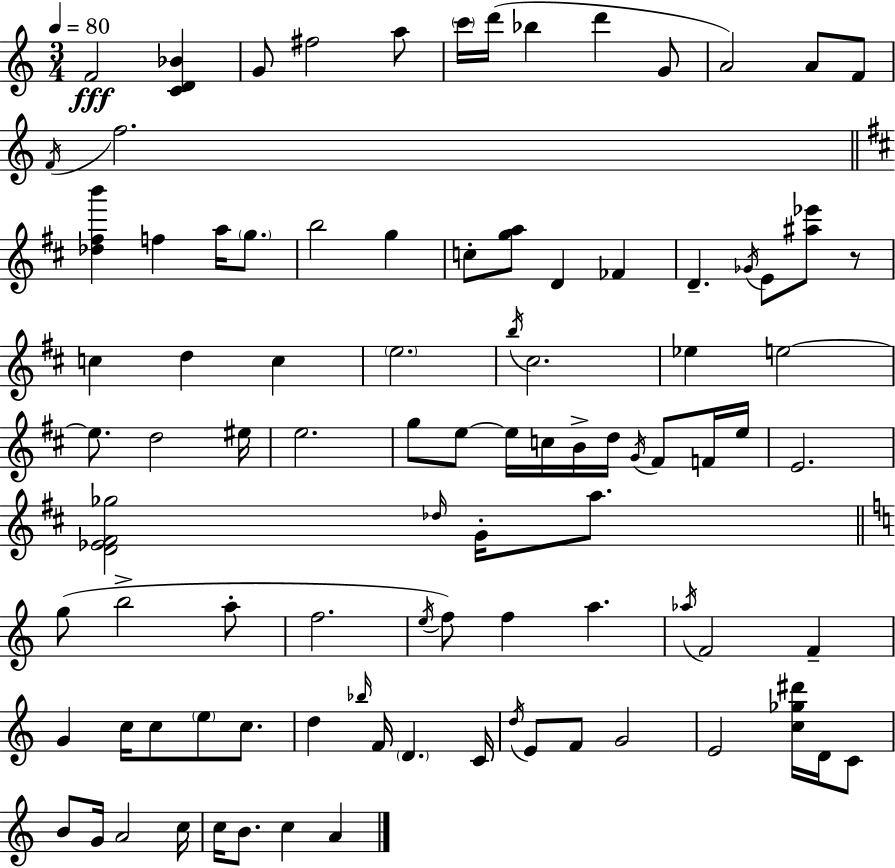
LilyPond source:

{
  \clef treble
  \numericTimeSignature
  \time 3/4
  \key a \minor
  \tempo 4 = 80
  f'2\fff <c' d' bes'>4 | g'8 fis''2 a''8 | \parenthesize c'''16 d'''16( bes''4 d'''4 g'8 | a'2) a'8 f'8 | \break \acciaccatura { f'16 } f''2. | \bar "||" \break \key b \minor <des'' fis'' b'''>4 f''4 a''16 \parenthesize g''8. | b''2 g''4 | c''8-. <g'' a''>8 d'4 fes'4 | d'4.-- \acciaccatura { ges'16 } e'8 <ais'' ees'''>8 r8 | \break c''4 d''4 c''4 | \parenthesize e''2. | \acciaccatura { b''16 } cis''2. | ees''4 e''2~ | \break e''8. d''2 eis''16 | e''2. | g''8 e''8~ e''16 c''16 b'16-> d''16 \acciaccatura { g'16 } fis'8 f'16 e''16 | e'2. | \break <d' ees' fis' ges''>2 \grace { des''16 } g'16-. a''8. | \bar "||" \break \key a \minor g''8( b''2-> a''8-. | f''2. | \acciaccatura { e''16 } f''8) f''4 a''4. | \acciaccatura { aes''16 } f'2 f'4-- | \break g'4 c''16 c''8 \parenthesize e''8 c''8. | d''4 \grace { bes''16 } f'16 \parenthesize d'4. c'16 | \acciaccatura { d''16 } e'8 f'8 g'2 | e'2 <c'' ges'' dis'''>16 d'16 c'8 | \break b'8 g'16 a'2 c''16 | c''16 b'8. c''4 a'4 | \bar "|."
}